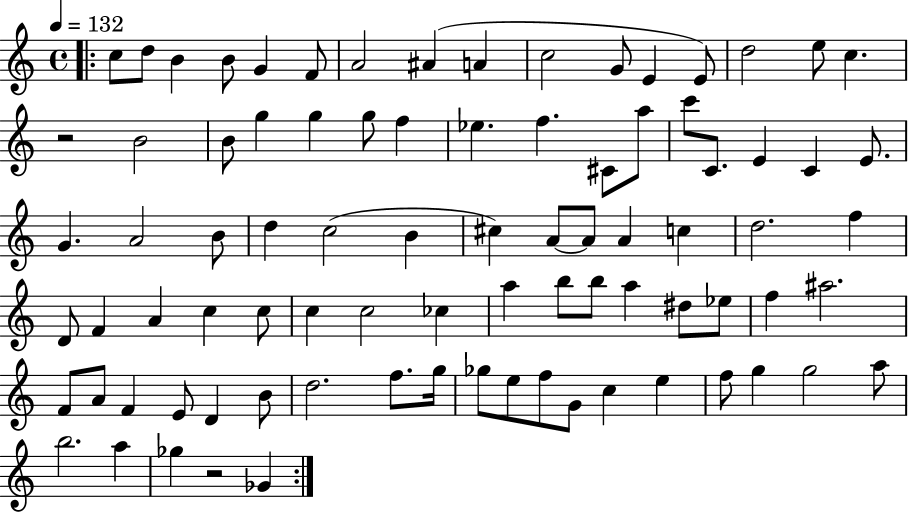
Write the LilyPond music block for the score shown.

{
  \clef treble
  \time 4/4
  \defaultTimeSignature
  \key c \major
  \tempo 4 = 132
  \repeat volta 2 { \bar ".|:" c''8 d''8 b'4 b'8 g'4 f'8 | a'2 ais'4( a'4 | c''2 g'8 e'4 e'8) | d''2 e''8 c''4. | \break r2 b'2 | b'8 g''4 g''4 g''8 f''4 | ees''4. f''4. cis'8 a''8 | c'''8 c'8. e'4 c'4 e'8. | \break g'4. a'2 b'8 | d''4 c''2( b'4 | cis''4) a'8~ a'8 a'4 c''4 | d''2. f''4 | \break d'8 f'4 a'4 c''4 c''8 | c''4 c''2 ces''4 | a''4 b''8 b''8 a''4 dis''8 ees''8 | f''4 ais''2. | \break f'8 a'8 f'4 e'8 d'4 b'8 | d''2. f''8. g''16 | ges''8 e''8 f''8 g'8 c''4 e''4 | f''8 g''4 g''2 a''8 | \break b''2. a''4 | ges''4 r2 ges'4 | }
}